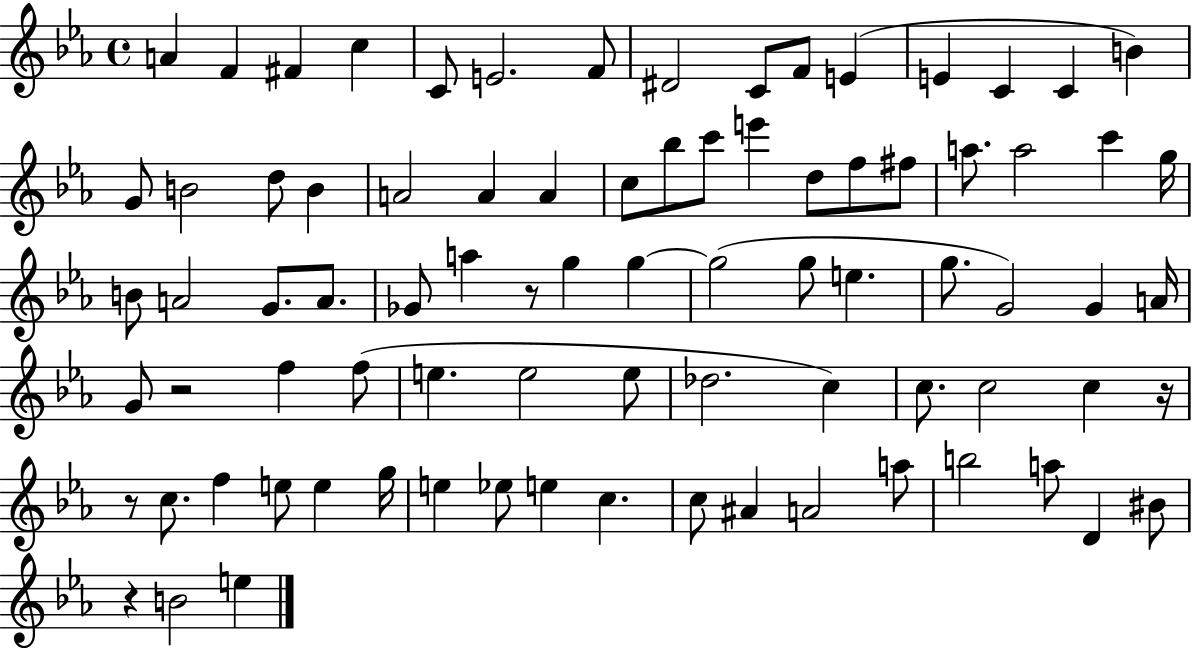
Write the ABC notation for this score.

X:1
T:
M:C
L:1/8
K:Eb
=A2 F2 ^F2 c2 | C =E6 F | ^D4 C F (=E2 | =E2 C2 C2 =B2) |
G =B4 d =B2 | =A4 =A2 =A2 | c b c' =e'2 d f ^f | =a3/2 =a4 c'2 g/2 |
=B =A4 G3/2 =A3/2 | _G =a2 z =g2 =g2- | (g4 g =e3 | g3/2 G4) G2 =A/2 |
G z4 f2 (f | =e3 =e4 =e | _d6 c2) | c3/2 c4 c2 z/2 |
z c3/2 f2 =e =e2 g/2 | =e2 _e =e2 c3 | c ^A2 =A4 =a | =b4 =a D2 ^B |
z2 =B4 =e2 |]